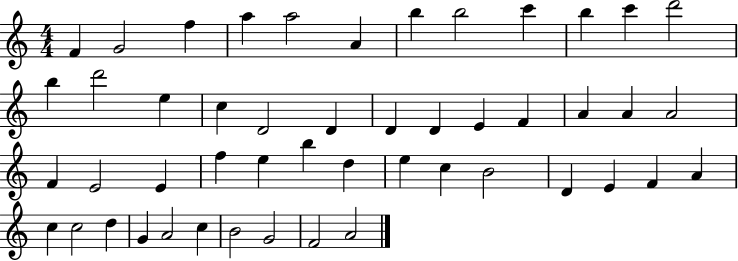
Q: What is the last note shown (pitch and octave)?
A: A4